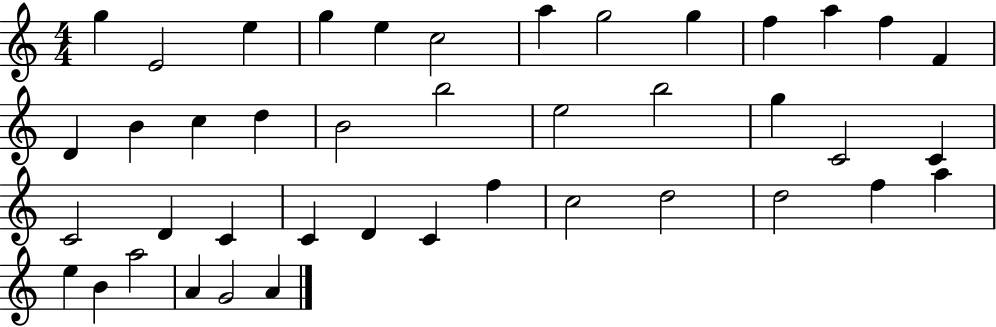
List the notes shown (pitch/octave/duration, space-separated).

G5/q E4/h E5/q G5/q E5/q C5/h A5/q G5/h G5/q F5/q A5/q F5/q F4/q D4/q B4/q C5/q D5/q B4/h B5/h E5/h B5/h G5/q C4/h C4/q C4/h D4/q C4/q C4/q D4/q C4/q F5/q C5/h D5/h D5/h F5/q A5/q E5/q B4/q A5/h A4/q G4/h A4/q